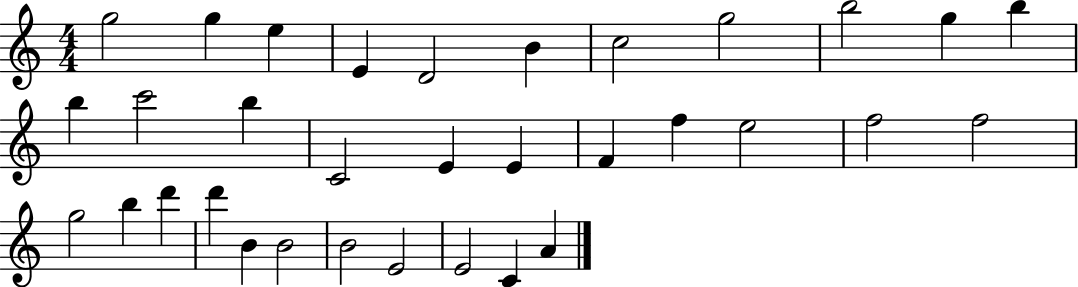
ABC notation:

X:1
T:
M:4/4
L:1/8
K:C
g4 g2 e2 | E2 D4 B2 | c4 g4 | b4 g2 b2 |
b2 c'4 b2 | C4 E2 E2 | F2 f2 e4 | f4 f4 |
g4 b2 d'2 | d'2 B2 B4 | B4 E4 | E4 C2 A2 |]